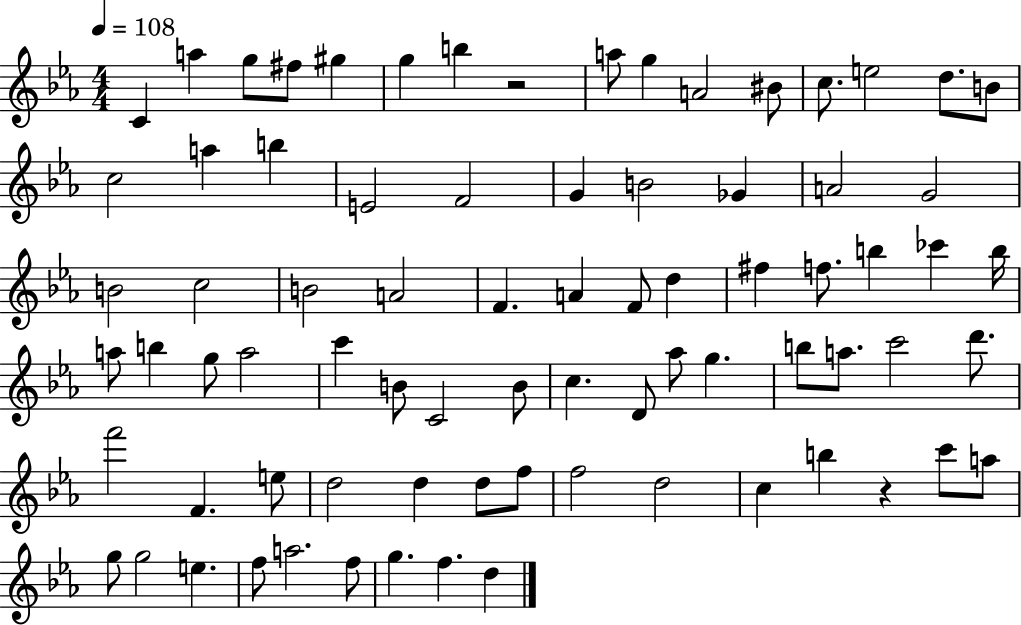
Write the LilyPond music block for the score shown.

{
  \clef treble
  \numericTimeSignature
  \time 4/4
  \key ees \major
  \tempo 4 = 108
  c'4 a''4 g''8 fis''8 gis''4 | g''4 b''4 r2 | a''8 g''4 a'2 bis'8 | c''8. e''2 d''8. b'8 | \break c''2 a''4 b''4 | e'2 f'2 | g'4 b'2 ges'4 | a'2 g'2 | \break b'2 c''2 | b'2 a'2 | f'4. a'4 f'8 d''4 | fis''4 f''8. b''4 ces'''4 b''16 | \break a''8 b''4 g''8 a''2 | c'''4 b'8 c'2 b'8 | c''4. d'8 aes''8 g''4. | b''8 a''8. c'''2 d'''8. | \break f'''2 f'4. e''8 | d''2 d''4 d''8 f''8 | f''2 d''2 | c''4 b''4 r4 c'''8 a''8 | \break g''8 g''2 e''4. | f''8 a''2. f''8 | g''4. f''4. d''4 | \bar "|."
}